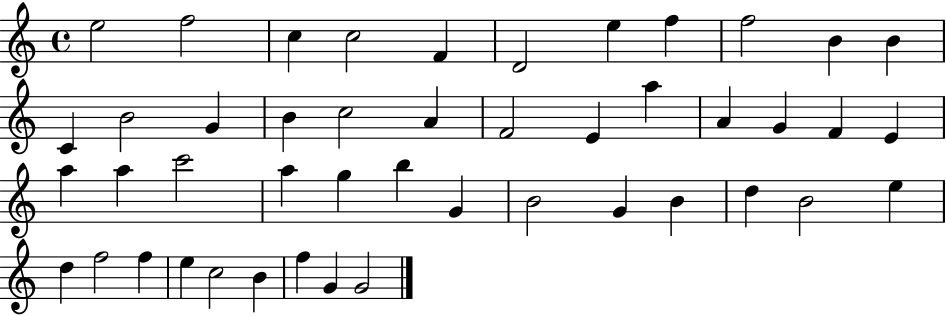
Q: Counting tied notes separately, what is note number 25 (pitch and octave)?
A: A5